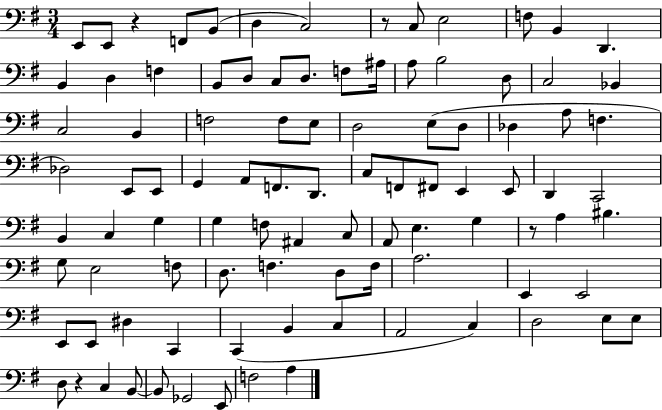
{
  \clef bass
  \numericTimeSignature
  \time 3/4
  \key g \major
  e,8 e,8 r4 f,8 b,8( | d4 c2) | r8 c8 e2 | f8 b,4 d,4. | \break b,4 d4 f4 | b,8 d8 c8 d8. f8 ais16 | a8 b2 d8 | c2 bes,4 | \break c2 b,4 | f2 f8 e8 | d2 e8( d8 | des4 a8 f4. | \break des2) e,8 e,8 | g,4 a,8 f,8. d,8. | c8 f,8 fis,8 e,4 e,8 | d,4 c,2 | \break b,4 c4 g4 | g4 f8 ais,4 c8 | a,8 e4. g4 | r8 a4 bis4. | \break g8 e2 f8 | d8. f4. d8 f16 | a2. | e,4 e,2 | \break e,8 e,8 dis4 c,4 | c,4( b,4 c4 | a,2 c4) | d2 e8 e8 | \break d8 r4 c4 b,8~ | b,8 ges,2 e,8 | f2 a4 | \bar "|."
}